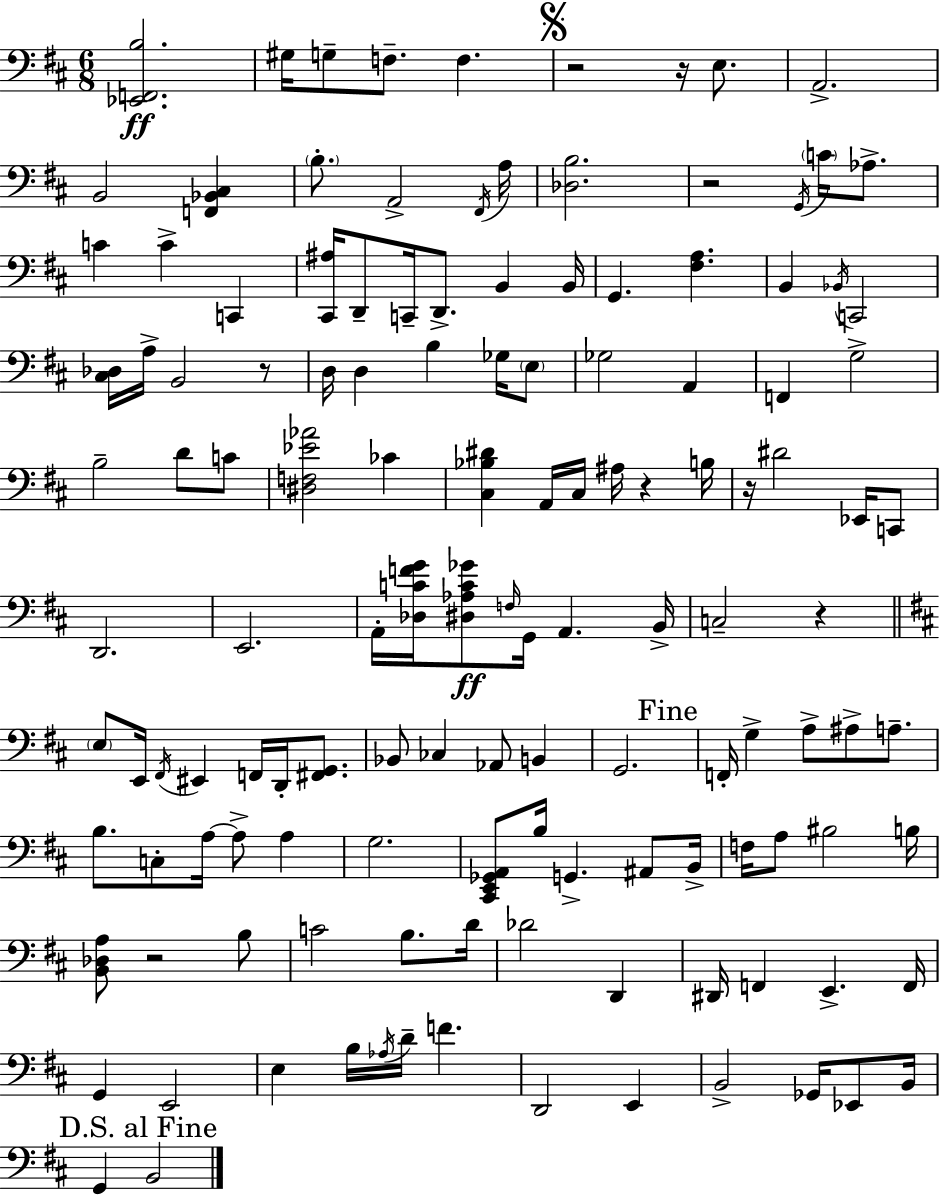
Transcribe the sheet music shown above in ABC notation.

X:1
T:
M:6/8
L:1/8
K:D clef=bass
!ff![_E,,=F,,B,]6 | ^G,/2 !tenuto!=G, !tenuto!=F,3/2 =F,3 !segno!| z4 z/2 E,3/2 | !accent!A,,6 |
B,,4 [=F,,_B,,C,]2 | .B,3/2 !accent!A,,4 {/F,,/2} A,/2 | [_D,B,]6 | z4 {/G,,/2} =C/2 !accent!_A,3/2 |
=C2 !accent!=C2 =C,,2 | [C,,^A,]/2 !tenuto!D,, !tenuto!=C,,/2 !accent!D,,3/2 B,,2 B,,/2 | G,,3 [F,A,]3 | B,,2 {/_B,,/2} =C,,4 |
[C,_D,]/2 !accent!A,/2 B,,4 z | D,/2 D,2 B,2 _G,/2 E, | _G,4 A,,2 | =F,,2 !accent!G,4 |
!tenuto!B,4 D =C | [^D,=F,_E_A]4 _C2 | [C,_B,^D]2 A,,/2 C,/2 ^A,/2 z2 =B,/2 | z/2 ^D4 _E,,/2 =C,, |
D,,6 | E,,6 | .A,,/2 [_D,=C=FG]/2 !ff![^D,_A,=C_G] {=F,/2} =G,,/2 =A,,3 !accent!B,,/2 | !tenuto!=C,4 z2 ||
K:D clef=bass
E, E,,/2 {/F,,/2} ^E,,2 =F,,/2 .D,,/2 [^F,,G,,]3/2 | _B,, _C,2 _A,, =B,,2 | G,,6 "^Fine"| .=F,,/2 !accent!G,2 !accent!A, !accent!^A, !tenuto!=A,3/2 |
B,3/2 .=C, A,/2- !accent!A, A,2 | G,6 | [C,,E,,_G,,A,,] B,/2 !accent!=G,,3 ^A,, !accent!B,,/2 | =F,/2 A, ^B,4 =B,/2 |
[B,,_D,A,] z4 B, | =C4 B,3/2 D/2 | _D4 =D,,2 | ^D,,/2 =F,,2 !accent!E,,3 =F,,/2 |
G,,2 E,,4 | E,2 B,/2 {/_A,/2} !tenuto!D/2 =F3 | D,,4 E,,2 | !accent!B,,4 _G,,/2 _E,, B,,/2 |
G,,2 B,,4 "^D.S. al Fine"|]